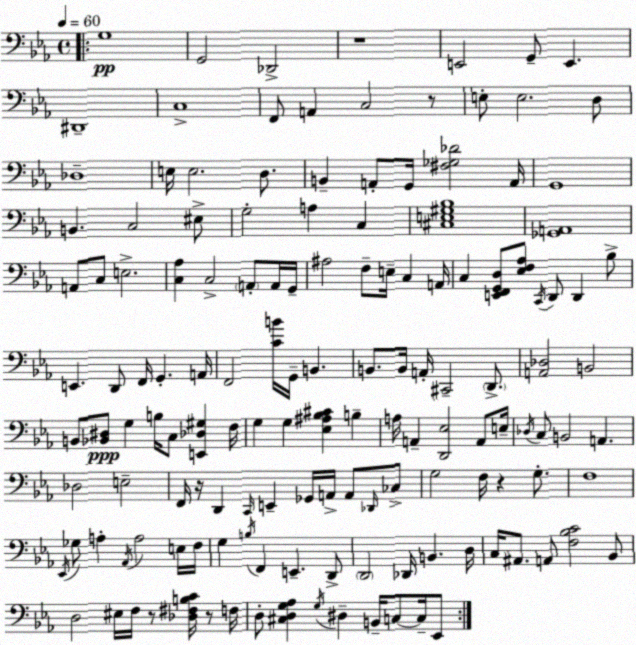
X:1
T:
M:C
L:1/8
Q:1/4=60
K:Cm clef=bass
|: !pp!G,8 | G,,4 !accent!_D,,4 | z8 | =E,,4 !tenuto!G,, =E,,3 |
!tenuto!^D,,8 | !accent!C,8 | F,, =A,,2 C,4 z | .=E, =E,6 D, |
!tenuto!_D,8 | =E,/2 =E,6 D,3/2 | !tenuto!=B,,2 .=A,, G,,/2 [^F,_G,_D]4 =A,,/2 | G,,8 |
=B,,3 C,4 !accent!^E, | .G,4 =A,2 C,2 | [^C,=E,^G,B,]8 | [_G,,=A,,]8 |
=A,, C, !accent!=E,6 | [C,A,]2 !accent!C,4 .=A,, =A,,/2 !tenuto!G,,/2 | ^A,4 !tenuto!F, !tenuto!=E,/2 C,2 =A,,/2 | C,2 [=E,,F,,G,,D,] [_E,F,A,] {/C,,/2} D,, D,,2 !accent!B, |
=E,,3 D,, F,,/2 .G,,3 =A,,/2 | F,,4 [C=B]/2 !tenuto!G,,/2 =B,,3 | =B,,3/2 =B,,/2 .=A,,/2 !tenuto!^C,,4 !accent!D,,3/2 | [=A,,_D,]4 =B,,4 |
=B,, !ppp![_B,,^D,] G,2 =B,/2 C, [=E,,_D,^G,]2 F,/2 | G,2 G,2 [E,^A,B,^C]2 !tenuto!=B,2 | =A,/2 !tenuto!=A,,2 [D,,E,]4 =A,, !tenuto!=E,/2 | {/_D,/2} C, =B,,4 =A,,3 |
_D,4 !tenuto!=E,4 | F,,/2 z/2 D,,2 {C,,/2} !tenuto!=E,,2 _G,,/2 !accent!=A,,/2 =A,, {_D,,/2} !accent!_C, | G,4 F,/2 z2 .G,3/2 | F,8 |
{/E,,/2} _G, .=A,2 {/_A,,/2} =A,4 =E,/2 F,/2 | G,2 {/=B,/2} F,,2 !tenuto!=E,,3 !accent!D,, | D,,4 _D,,/2 =B,,3 =D,/2 | C,/2 ^A,,3/2 =A,, [F,B,C]4 B,, |
D,4 ^E,/2 F,/2 z [_D,^F,=B,C]/2 z =F,/2 | .D, [^C,D,G,A,]2 {/G,/2} !tenuto!^D,2 !tenuto!=B,,/2 =C,- !tenuto!=C,/2 E,, :|